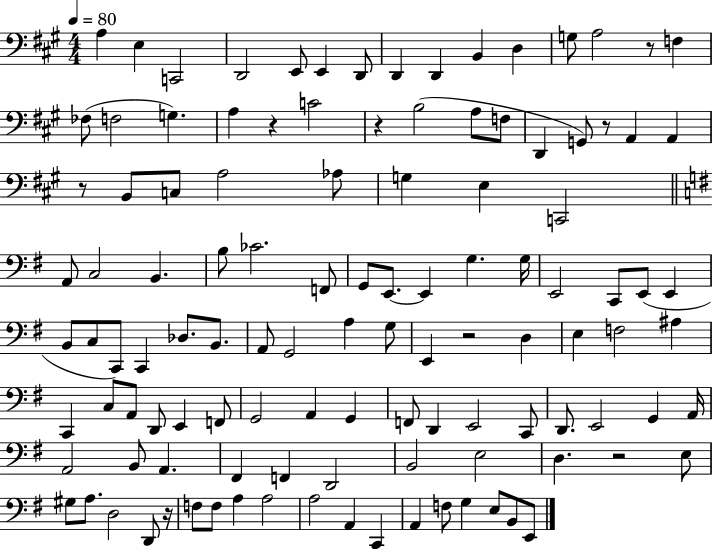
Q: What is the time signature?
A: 4/4